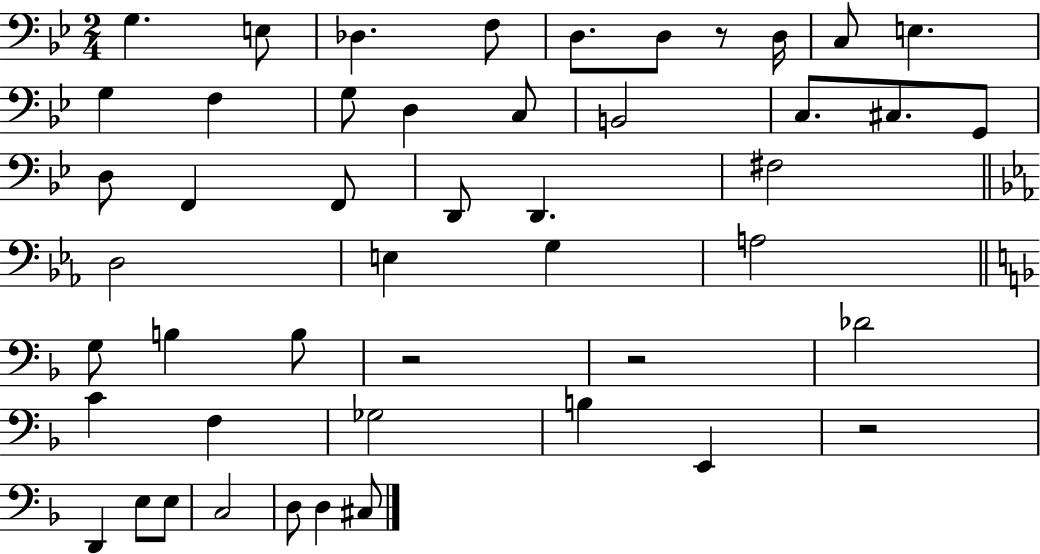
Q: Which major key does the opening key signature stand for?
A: Bb major